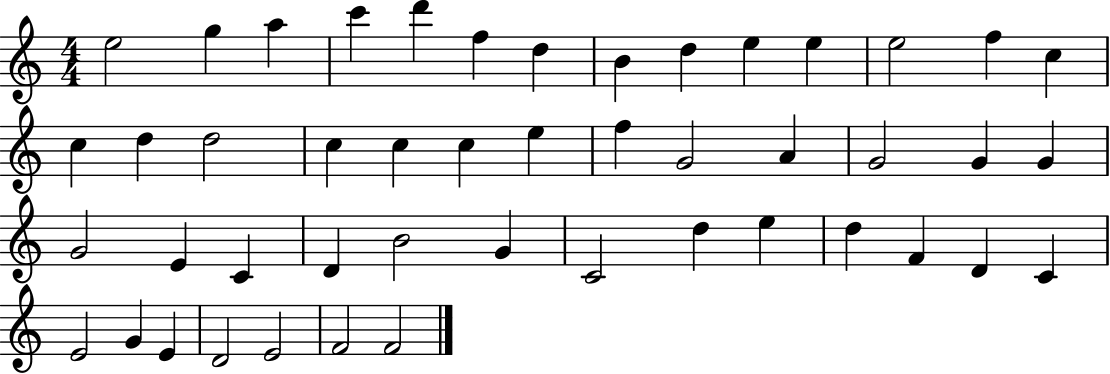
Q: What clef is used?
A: treble